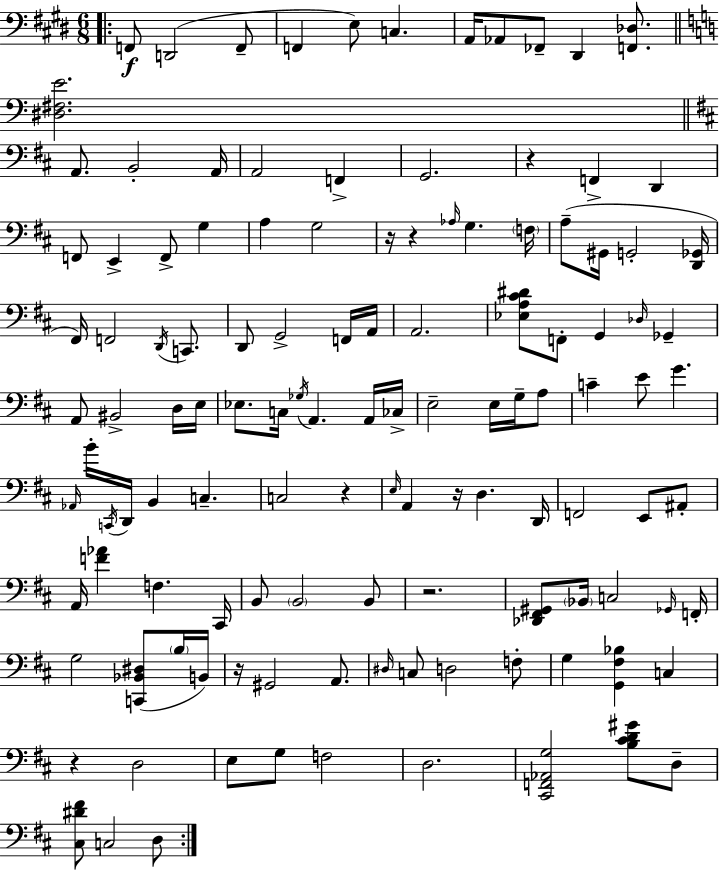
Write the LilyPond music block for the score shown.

{
  \clef bass
  \numericTimeSignature
  \time 6/8
  \key e \major
  \repeat volta 2 { \bar ".|:" f,8\f d,2( f,8-- | f,4 e8) c4. | a,16 aes,8 fes,8-- dis,4 <f, des>8. | \bar "||" \break \key c \major <dis fis e'>2. | \bar "||" \break \key b \minor a,8. b,2-. a,16 | a,2 f,4-> | g,2. | r4 f,4-> d,4 | \break f,8 e,4-> f,8-> g4 | a4 g2 | r16 r4 \grace { aes16 } g4. \parenthesize f16 | a8--( gis,16 g,2-. <d, ges,>16 | \break fis,16) f,2 \acciaccatura { d,16 } c,8. | d,8 g,2-> f,16 a,16 | a,2. | <ees a cis' dis'>8 f,8-. g,4 \grace { des16 } ges,4-- | \break a,8 bis,2-> d16 e16 | ees8. c16 \acciaccatura { ges16 } a,4. a,16 ces16-> | e2-- e16 g16-- a8 | c'4-- e'8 g'4. | \break \grace { aes,16 } b'16-. \acciaccatura { c,16 } d,16 b,4 c4.-- | c2 r4 | \grace { e16 } a,4 r16 d4. d,16 | f,2 e,8 ais,8-. | \break a,16 <f' aes'>4 f4. cis,16 | b,8 \parenthesize b,2 b,8 | r2. | <des, fis, gis,>8 \parenthesize bes,16 c2 \grace { ges,16 } f,16-. | \break g2 <c, bes, dis>8( \parenthesize b16 b,16) | r16 gis,2 a,8. | \grace { dis16 } c8 d2 f8-. | g4 <g, fis bes>4 c4 | \break r4 d2 | e8 g8 f2 | d2. | <cis, f, aes, g>2 <b cis' d' gis'>8 d8-- | \break <cis dis' fis'>8 c2 d8 | }
}